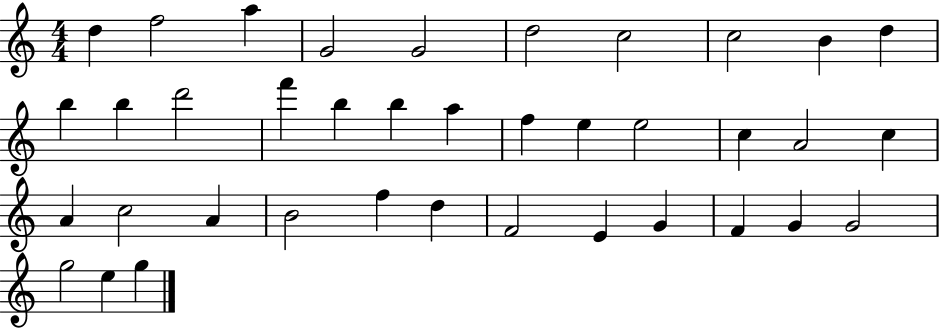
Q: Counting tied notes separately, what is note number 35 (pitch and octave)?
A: G4